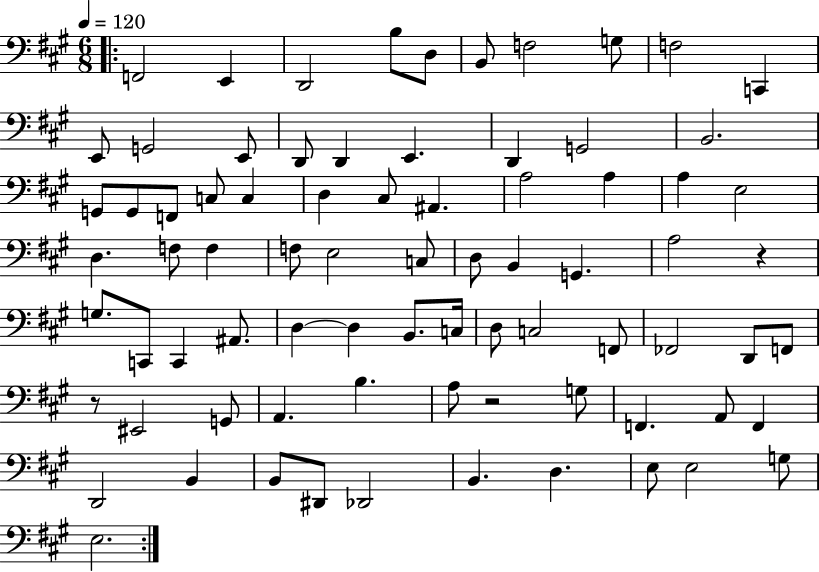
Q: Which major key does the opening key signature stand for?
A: A major